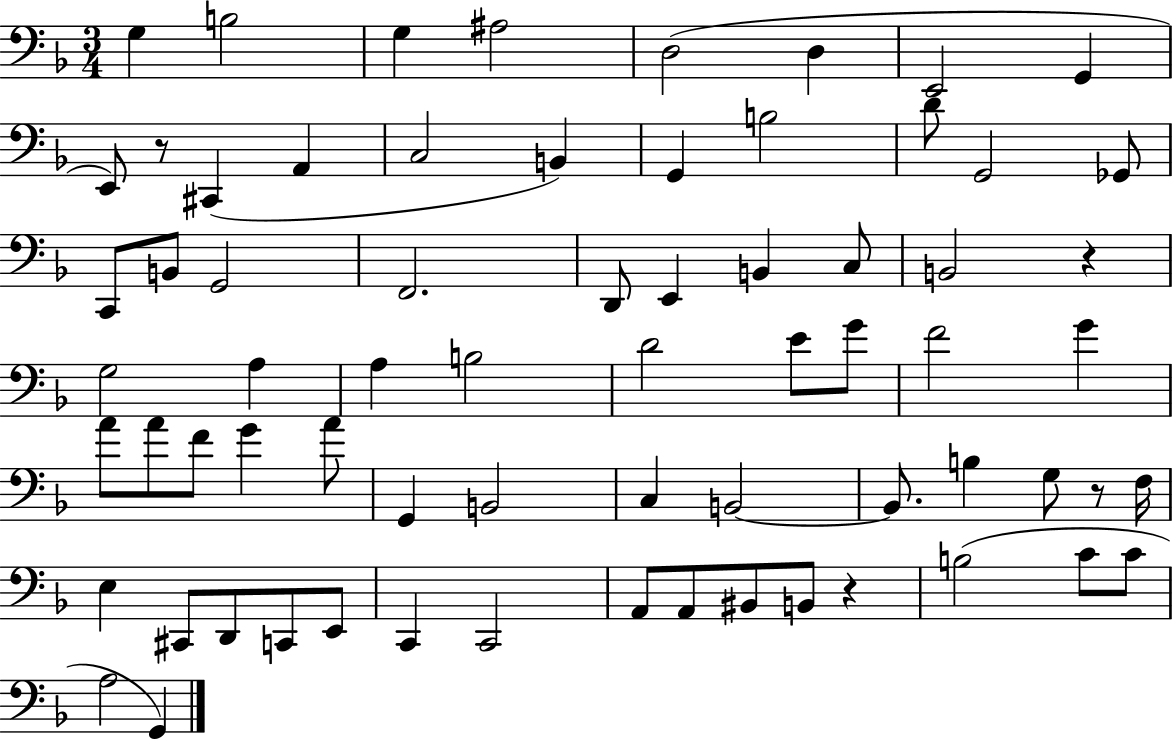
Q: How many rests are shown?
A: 4